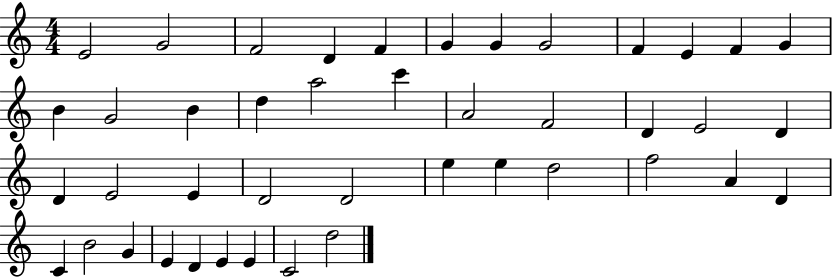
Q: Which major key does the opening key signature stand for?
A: C major